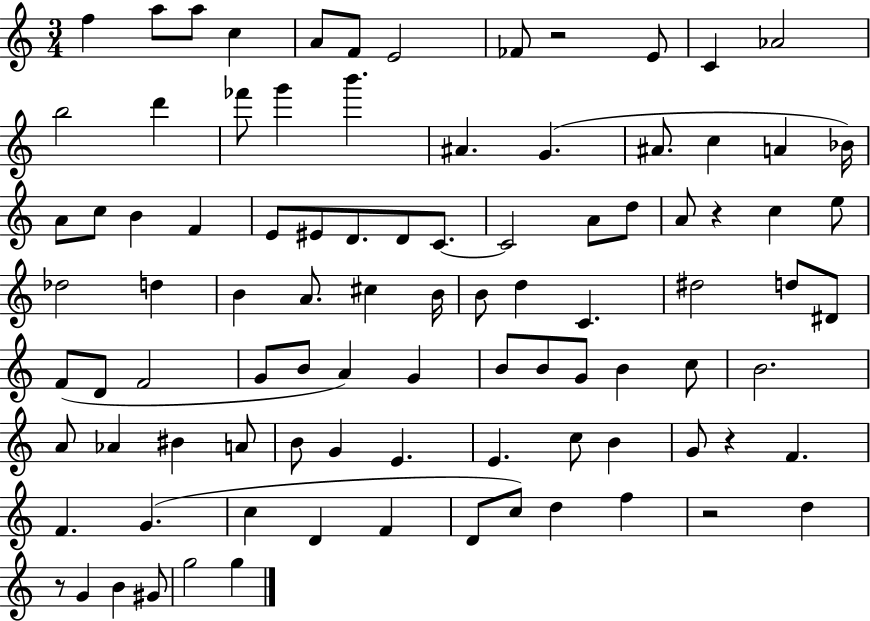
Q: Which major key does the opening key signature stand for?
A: C major